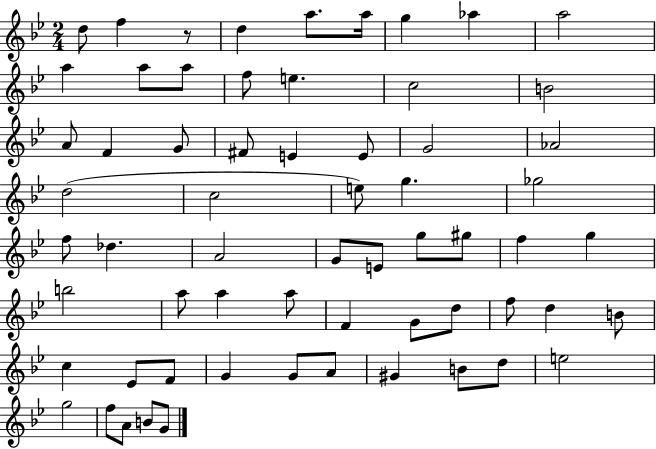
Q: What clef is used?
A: treble